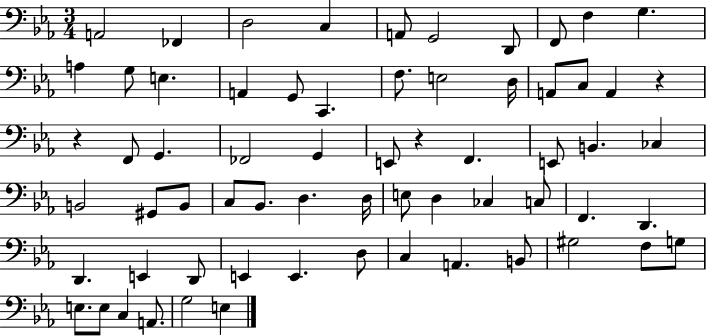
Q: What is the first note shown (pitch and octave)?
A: A2